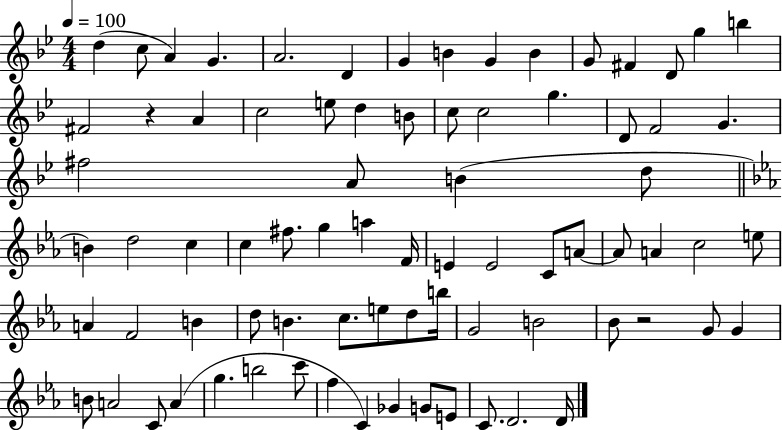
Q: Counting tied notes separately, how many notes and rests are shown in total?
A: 78